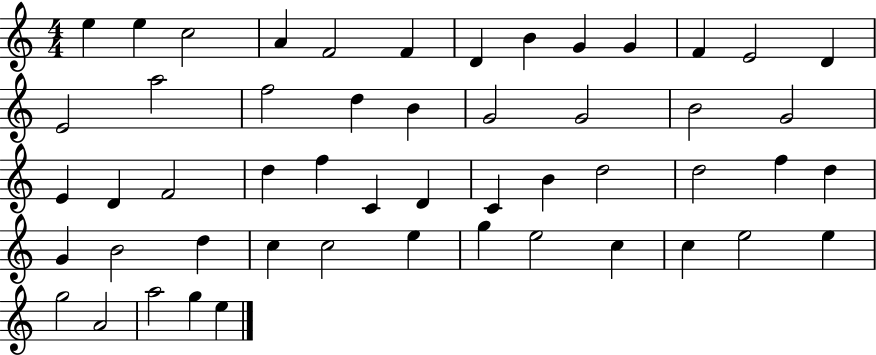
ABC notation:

X:1
T:
M:4/4
L:1/8
K:C
e2 e2 c4 | A2 F4 F2 | D2 B2 G2 G2 | F2 E4 D2 |
E4 a4 | f4 d2 B2 | G4 G4 | B4 G4 |
E2 D2 F4 | d2 f2 C2 D2 | C2 B2 d4 | d4 f2 d2 |
G2 B4 d2 | c2 c4 e2 | g2 e4 c2 | c2 e4 e2 |
g4 A4 | a4 g2 e2 |]